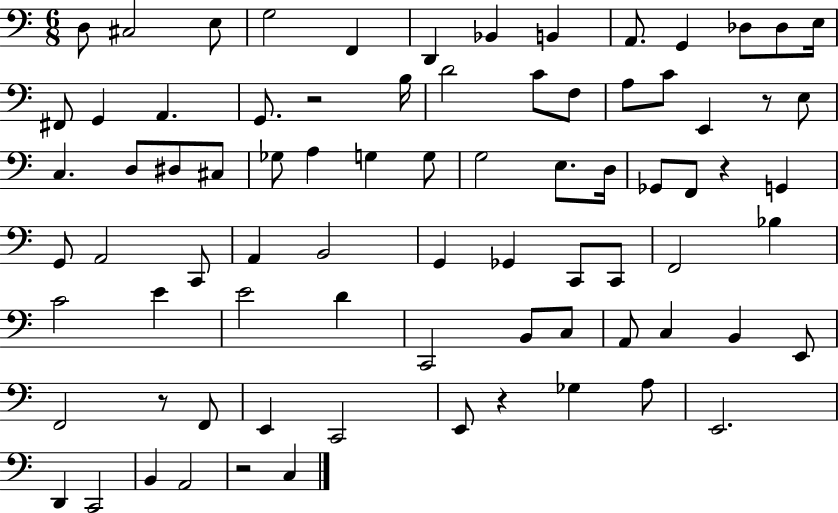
X:1
T:
M:6/8
L:1/8
K:C clef=bass
D, ^C,4 E, | G,4 F,,2 | D,,2 _B,,2 =B,,2 | A,,3/2 G,,2 _D, _D, E,/2 |
^F,, G,,2 A,,3 | G,,3/2 z4 B,/2 | D4 C F, | A, C E,,2 z E, |
C,3 D, ^D, ^C, | _G, A,2 =G,2 =G, | G,4 E,3/2 D,/2 | _G,, F,, z2 =G,,2 |
G,, A,,4 C,, | A,,2 B,,4 | G,,2 _G,,2 C,, C,, | F,,4 _B,2 |
C4 E2 | E4 D2 | C,,4 B,, C, | A,, C,2 B,,2 E,, |
F,,4 z F,, | E,,2 C,,4 | E,, z2 _G,2 A, | E,,6 |
D,,2 C,,4 | B,,2 A,,4 | z4 C,2 |]